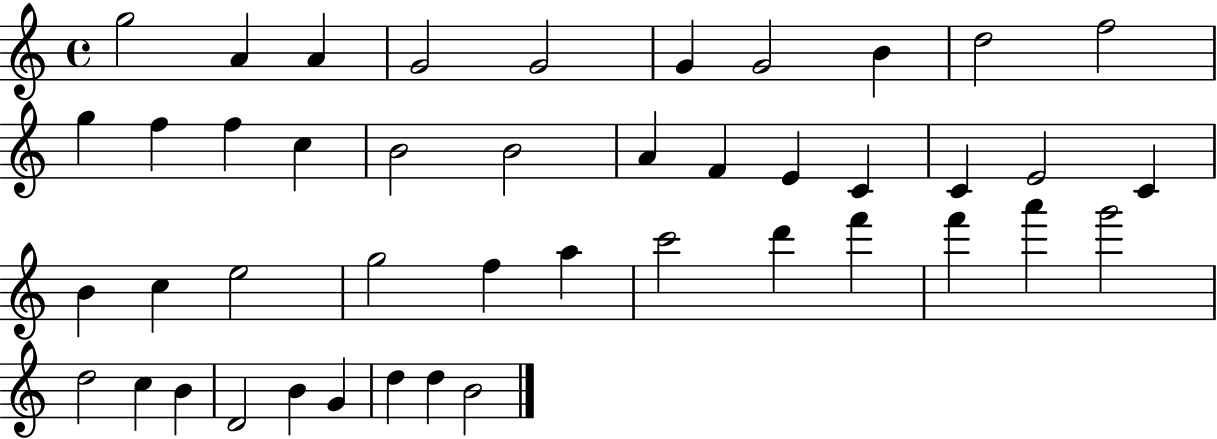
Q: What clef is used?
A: treble